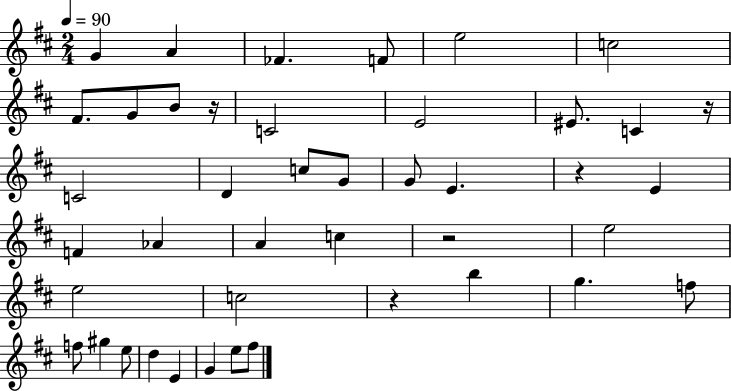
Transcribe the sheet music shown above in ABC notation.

X:1
T:
M:2/4
L:1/8
Q:1/4=90
K:D
G2 A2 | _F3 =F | e4 | =c4 |
F3/2 G B z/2 | =C4 | E4 | ^E3/2 =C2 z/2 |
=C4 | D2 =c G | G E3 | z2 E2 |
=F2 _A2 | A2 =c2 | z4 | e4 |
e4 | =c4 | z2 b2 | g3 =f |
=f ^g2 e | d2 E2 | G2 e f |]